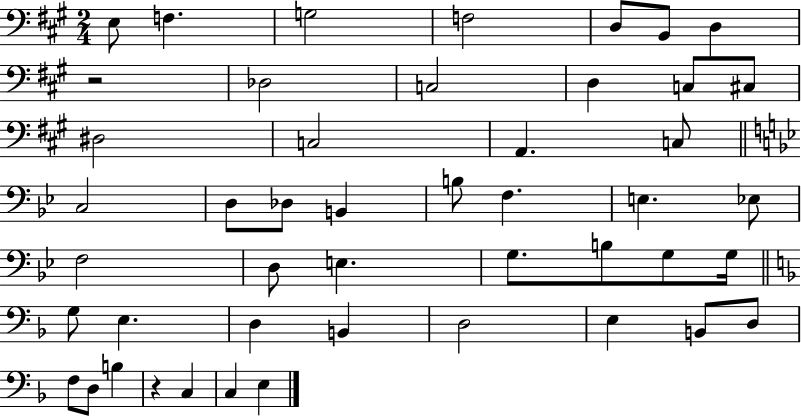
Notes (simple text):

E3/e F3/q. G3/h F3/h D3/e B2/e D3/q R/h Db3/h C3/h D3/q C3/e C#3/e D#3/h C3/h A2/q. C3/e C3/h D3/e Db3/e B2/q B3/e F3/q. E3/q. Eb3/e F3/h D3/e E3/q. G3/e. B3/e G3/e G3/s G3/e E3/q. D3/q B2/q D3/h E3/q B2/e D3/e F3/e D3/e B3/q R/q C3/q C3/q E3/q